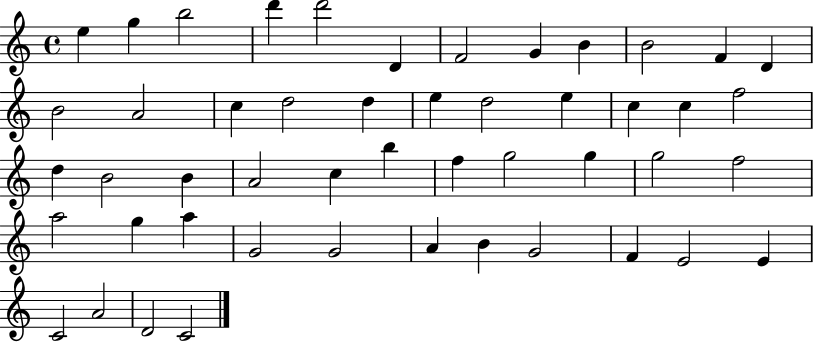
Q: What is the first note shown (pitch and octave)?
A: E5